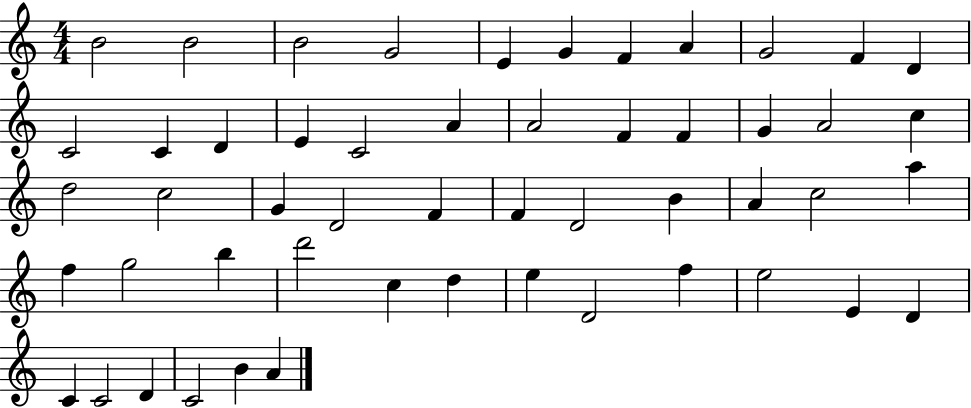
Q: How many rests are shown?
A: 0